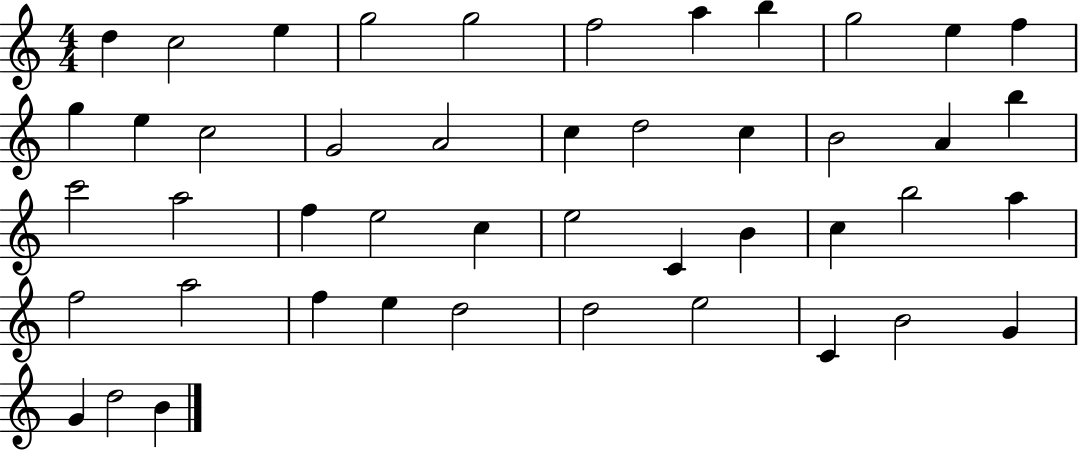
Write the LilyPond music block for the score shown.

{
  \clef treble
  \numericTimeSignature
  \time 4/4
  \key c \major
  d''4 c''2 e''4 | g''2 g''2 | f''2 a''4 b''4 | g''2 e''4 f''4 | \break g''4 e''4 c''2 | g'2 a'2 | c''4 d''2 c''4 | b'2 a'4 b''4 | \break c'''2 a''2 | f''4 e''2 c''4 | e''2 c'4 b'4 | c''4 b''2 a''4 | \break f''2 a''2 | f''4 e''4 d''2 | d''2 e''2 | c'4 b'2 g'4 | \break g'4 d''2 b'4 | \bar "|."
}